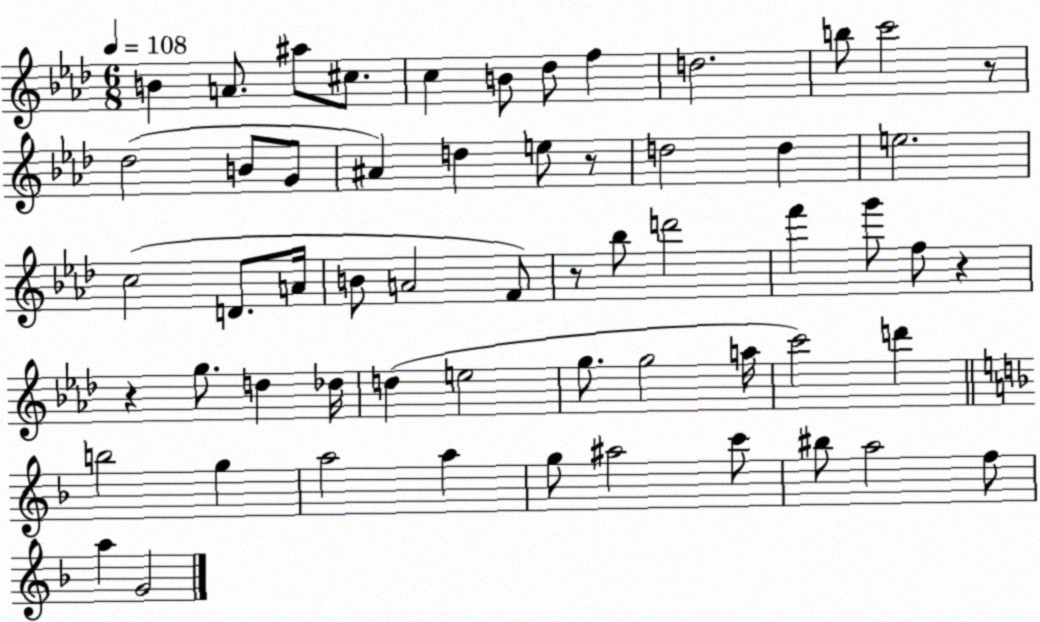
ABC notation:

X:1
T:
M:6/8
L:1/8
Q:1/4=108
K:Ab
=B2 =A3/2 ^a ^c3/2 | c2 =B d f2 | =d6 | =b c'4 z |
(d4 =B G | ^A2) =d2 =e z | =d4 =d2 | =e6 |
(c4 =D3/2 =A/2 | =B =A4 F) | z b =d'4 | f'2 g' f z2 |
z2 g3/2 =d2 _d/2 | (=d2 =e4 | g3/2 g4 =a/2 | c'4) =d'2 ||
K:F
=b4 g2 | a4 a2 | g ^a4 c' | ^b a4 f |
a2 G4 |]